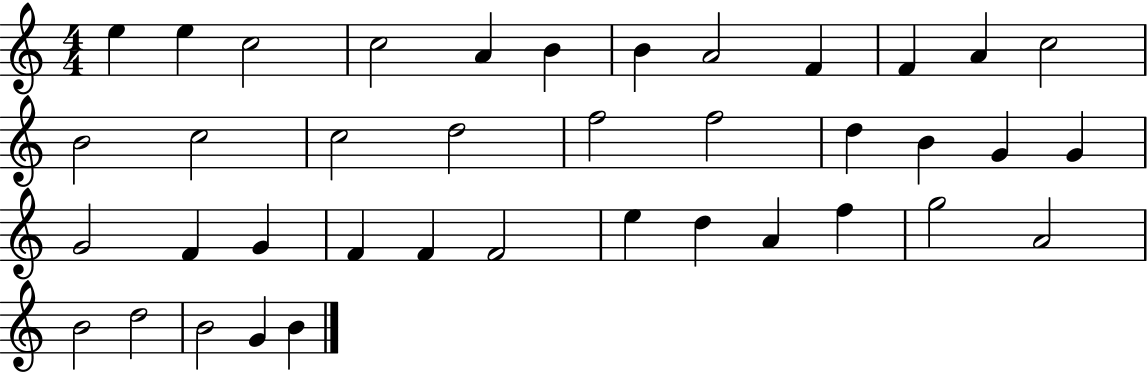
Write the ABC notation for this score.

X:1
T:
M:4/4
L:1/8
K:C
e2 e2 c4 | c4 A2 B2 | B2 A4 F2 | F2 A2 c4 |
B4 c4 | c4 d4 | f4 f4 | d2 B2 G2 G2 |
G4 F2 G2 | F2 F2 F4 | e2 d2 A2 f2 | g4 A4 |
B4 d4 | B4 G2 B2 |]